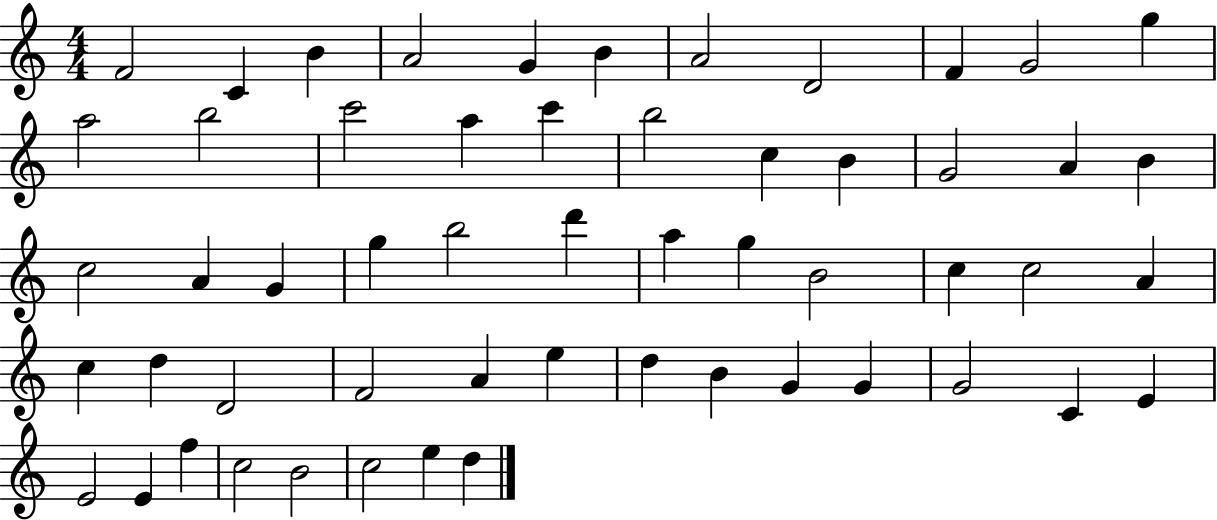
X:1
T:
M:4/4
L:1/8
K:C
F4 C2 B2 | A4 G2 B2 | A4 D4 | F2 G4 g2 |
a4 b4 | c'4 a2 c'2 | b4 c2 B2 | G4 A2 B2 |
c4 A2 G2 | g2 b4 d'2 | a2 g2 B4 | c2 c4 A2 |
c2 d2 D4 | F4 A2 e2 | d2 B2 G2 G2 | G4 C2 E2 |
E4 E2 f2 | c4 B4 | c4 e2 d2 |]